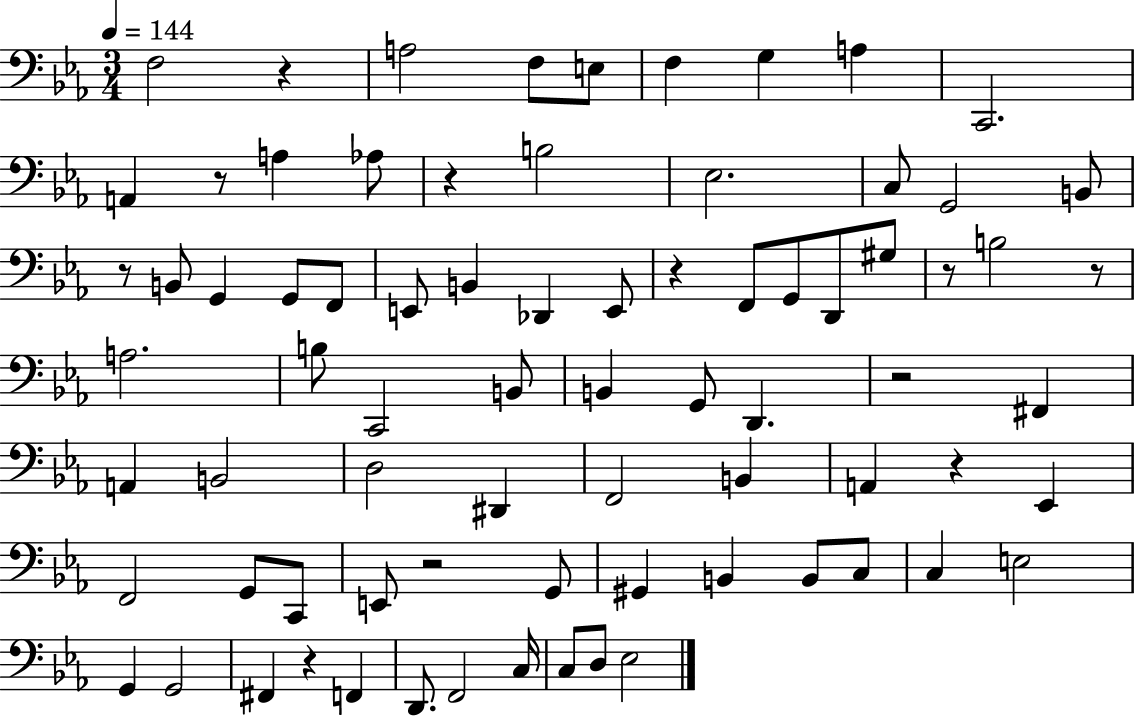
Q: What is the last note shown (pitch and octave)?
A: Eb3